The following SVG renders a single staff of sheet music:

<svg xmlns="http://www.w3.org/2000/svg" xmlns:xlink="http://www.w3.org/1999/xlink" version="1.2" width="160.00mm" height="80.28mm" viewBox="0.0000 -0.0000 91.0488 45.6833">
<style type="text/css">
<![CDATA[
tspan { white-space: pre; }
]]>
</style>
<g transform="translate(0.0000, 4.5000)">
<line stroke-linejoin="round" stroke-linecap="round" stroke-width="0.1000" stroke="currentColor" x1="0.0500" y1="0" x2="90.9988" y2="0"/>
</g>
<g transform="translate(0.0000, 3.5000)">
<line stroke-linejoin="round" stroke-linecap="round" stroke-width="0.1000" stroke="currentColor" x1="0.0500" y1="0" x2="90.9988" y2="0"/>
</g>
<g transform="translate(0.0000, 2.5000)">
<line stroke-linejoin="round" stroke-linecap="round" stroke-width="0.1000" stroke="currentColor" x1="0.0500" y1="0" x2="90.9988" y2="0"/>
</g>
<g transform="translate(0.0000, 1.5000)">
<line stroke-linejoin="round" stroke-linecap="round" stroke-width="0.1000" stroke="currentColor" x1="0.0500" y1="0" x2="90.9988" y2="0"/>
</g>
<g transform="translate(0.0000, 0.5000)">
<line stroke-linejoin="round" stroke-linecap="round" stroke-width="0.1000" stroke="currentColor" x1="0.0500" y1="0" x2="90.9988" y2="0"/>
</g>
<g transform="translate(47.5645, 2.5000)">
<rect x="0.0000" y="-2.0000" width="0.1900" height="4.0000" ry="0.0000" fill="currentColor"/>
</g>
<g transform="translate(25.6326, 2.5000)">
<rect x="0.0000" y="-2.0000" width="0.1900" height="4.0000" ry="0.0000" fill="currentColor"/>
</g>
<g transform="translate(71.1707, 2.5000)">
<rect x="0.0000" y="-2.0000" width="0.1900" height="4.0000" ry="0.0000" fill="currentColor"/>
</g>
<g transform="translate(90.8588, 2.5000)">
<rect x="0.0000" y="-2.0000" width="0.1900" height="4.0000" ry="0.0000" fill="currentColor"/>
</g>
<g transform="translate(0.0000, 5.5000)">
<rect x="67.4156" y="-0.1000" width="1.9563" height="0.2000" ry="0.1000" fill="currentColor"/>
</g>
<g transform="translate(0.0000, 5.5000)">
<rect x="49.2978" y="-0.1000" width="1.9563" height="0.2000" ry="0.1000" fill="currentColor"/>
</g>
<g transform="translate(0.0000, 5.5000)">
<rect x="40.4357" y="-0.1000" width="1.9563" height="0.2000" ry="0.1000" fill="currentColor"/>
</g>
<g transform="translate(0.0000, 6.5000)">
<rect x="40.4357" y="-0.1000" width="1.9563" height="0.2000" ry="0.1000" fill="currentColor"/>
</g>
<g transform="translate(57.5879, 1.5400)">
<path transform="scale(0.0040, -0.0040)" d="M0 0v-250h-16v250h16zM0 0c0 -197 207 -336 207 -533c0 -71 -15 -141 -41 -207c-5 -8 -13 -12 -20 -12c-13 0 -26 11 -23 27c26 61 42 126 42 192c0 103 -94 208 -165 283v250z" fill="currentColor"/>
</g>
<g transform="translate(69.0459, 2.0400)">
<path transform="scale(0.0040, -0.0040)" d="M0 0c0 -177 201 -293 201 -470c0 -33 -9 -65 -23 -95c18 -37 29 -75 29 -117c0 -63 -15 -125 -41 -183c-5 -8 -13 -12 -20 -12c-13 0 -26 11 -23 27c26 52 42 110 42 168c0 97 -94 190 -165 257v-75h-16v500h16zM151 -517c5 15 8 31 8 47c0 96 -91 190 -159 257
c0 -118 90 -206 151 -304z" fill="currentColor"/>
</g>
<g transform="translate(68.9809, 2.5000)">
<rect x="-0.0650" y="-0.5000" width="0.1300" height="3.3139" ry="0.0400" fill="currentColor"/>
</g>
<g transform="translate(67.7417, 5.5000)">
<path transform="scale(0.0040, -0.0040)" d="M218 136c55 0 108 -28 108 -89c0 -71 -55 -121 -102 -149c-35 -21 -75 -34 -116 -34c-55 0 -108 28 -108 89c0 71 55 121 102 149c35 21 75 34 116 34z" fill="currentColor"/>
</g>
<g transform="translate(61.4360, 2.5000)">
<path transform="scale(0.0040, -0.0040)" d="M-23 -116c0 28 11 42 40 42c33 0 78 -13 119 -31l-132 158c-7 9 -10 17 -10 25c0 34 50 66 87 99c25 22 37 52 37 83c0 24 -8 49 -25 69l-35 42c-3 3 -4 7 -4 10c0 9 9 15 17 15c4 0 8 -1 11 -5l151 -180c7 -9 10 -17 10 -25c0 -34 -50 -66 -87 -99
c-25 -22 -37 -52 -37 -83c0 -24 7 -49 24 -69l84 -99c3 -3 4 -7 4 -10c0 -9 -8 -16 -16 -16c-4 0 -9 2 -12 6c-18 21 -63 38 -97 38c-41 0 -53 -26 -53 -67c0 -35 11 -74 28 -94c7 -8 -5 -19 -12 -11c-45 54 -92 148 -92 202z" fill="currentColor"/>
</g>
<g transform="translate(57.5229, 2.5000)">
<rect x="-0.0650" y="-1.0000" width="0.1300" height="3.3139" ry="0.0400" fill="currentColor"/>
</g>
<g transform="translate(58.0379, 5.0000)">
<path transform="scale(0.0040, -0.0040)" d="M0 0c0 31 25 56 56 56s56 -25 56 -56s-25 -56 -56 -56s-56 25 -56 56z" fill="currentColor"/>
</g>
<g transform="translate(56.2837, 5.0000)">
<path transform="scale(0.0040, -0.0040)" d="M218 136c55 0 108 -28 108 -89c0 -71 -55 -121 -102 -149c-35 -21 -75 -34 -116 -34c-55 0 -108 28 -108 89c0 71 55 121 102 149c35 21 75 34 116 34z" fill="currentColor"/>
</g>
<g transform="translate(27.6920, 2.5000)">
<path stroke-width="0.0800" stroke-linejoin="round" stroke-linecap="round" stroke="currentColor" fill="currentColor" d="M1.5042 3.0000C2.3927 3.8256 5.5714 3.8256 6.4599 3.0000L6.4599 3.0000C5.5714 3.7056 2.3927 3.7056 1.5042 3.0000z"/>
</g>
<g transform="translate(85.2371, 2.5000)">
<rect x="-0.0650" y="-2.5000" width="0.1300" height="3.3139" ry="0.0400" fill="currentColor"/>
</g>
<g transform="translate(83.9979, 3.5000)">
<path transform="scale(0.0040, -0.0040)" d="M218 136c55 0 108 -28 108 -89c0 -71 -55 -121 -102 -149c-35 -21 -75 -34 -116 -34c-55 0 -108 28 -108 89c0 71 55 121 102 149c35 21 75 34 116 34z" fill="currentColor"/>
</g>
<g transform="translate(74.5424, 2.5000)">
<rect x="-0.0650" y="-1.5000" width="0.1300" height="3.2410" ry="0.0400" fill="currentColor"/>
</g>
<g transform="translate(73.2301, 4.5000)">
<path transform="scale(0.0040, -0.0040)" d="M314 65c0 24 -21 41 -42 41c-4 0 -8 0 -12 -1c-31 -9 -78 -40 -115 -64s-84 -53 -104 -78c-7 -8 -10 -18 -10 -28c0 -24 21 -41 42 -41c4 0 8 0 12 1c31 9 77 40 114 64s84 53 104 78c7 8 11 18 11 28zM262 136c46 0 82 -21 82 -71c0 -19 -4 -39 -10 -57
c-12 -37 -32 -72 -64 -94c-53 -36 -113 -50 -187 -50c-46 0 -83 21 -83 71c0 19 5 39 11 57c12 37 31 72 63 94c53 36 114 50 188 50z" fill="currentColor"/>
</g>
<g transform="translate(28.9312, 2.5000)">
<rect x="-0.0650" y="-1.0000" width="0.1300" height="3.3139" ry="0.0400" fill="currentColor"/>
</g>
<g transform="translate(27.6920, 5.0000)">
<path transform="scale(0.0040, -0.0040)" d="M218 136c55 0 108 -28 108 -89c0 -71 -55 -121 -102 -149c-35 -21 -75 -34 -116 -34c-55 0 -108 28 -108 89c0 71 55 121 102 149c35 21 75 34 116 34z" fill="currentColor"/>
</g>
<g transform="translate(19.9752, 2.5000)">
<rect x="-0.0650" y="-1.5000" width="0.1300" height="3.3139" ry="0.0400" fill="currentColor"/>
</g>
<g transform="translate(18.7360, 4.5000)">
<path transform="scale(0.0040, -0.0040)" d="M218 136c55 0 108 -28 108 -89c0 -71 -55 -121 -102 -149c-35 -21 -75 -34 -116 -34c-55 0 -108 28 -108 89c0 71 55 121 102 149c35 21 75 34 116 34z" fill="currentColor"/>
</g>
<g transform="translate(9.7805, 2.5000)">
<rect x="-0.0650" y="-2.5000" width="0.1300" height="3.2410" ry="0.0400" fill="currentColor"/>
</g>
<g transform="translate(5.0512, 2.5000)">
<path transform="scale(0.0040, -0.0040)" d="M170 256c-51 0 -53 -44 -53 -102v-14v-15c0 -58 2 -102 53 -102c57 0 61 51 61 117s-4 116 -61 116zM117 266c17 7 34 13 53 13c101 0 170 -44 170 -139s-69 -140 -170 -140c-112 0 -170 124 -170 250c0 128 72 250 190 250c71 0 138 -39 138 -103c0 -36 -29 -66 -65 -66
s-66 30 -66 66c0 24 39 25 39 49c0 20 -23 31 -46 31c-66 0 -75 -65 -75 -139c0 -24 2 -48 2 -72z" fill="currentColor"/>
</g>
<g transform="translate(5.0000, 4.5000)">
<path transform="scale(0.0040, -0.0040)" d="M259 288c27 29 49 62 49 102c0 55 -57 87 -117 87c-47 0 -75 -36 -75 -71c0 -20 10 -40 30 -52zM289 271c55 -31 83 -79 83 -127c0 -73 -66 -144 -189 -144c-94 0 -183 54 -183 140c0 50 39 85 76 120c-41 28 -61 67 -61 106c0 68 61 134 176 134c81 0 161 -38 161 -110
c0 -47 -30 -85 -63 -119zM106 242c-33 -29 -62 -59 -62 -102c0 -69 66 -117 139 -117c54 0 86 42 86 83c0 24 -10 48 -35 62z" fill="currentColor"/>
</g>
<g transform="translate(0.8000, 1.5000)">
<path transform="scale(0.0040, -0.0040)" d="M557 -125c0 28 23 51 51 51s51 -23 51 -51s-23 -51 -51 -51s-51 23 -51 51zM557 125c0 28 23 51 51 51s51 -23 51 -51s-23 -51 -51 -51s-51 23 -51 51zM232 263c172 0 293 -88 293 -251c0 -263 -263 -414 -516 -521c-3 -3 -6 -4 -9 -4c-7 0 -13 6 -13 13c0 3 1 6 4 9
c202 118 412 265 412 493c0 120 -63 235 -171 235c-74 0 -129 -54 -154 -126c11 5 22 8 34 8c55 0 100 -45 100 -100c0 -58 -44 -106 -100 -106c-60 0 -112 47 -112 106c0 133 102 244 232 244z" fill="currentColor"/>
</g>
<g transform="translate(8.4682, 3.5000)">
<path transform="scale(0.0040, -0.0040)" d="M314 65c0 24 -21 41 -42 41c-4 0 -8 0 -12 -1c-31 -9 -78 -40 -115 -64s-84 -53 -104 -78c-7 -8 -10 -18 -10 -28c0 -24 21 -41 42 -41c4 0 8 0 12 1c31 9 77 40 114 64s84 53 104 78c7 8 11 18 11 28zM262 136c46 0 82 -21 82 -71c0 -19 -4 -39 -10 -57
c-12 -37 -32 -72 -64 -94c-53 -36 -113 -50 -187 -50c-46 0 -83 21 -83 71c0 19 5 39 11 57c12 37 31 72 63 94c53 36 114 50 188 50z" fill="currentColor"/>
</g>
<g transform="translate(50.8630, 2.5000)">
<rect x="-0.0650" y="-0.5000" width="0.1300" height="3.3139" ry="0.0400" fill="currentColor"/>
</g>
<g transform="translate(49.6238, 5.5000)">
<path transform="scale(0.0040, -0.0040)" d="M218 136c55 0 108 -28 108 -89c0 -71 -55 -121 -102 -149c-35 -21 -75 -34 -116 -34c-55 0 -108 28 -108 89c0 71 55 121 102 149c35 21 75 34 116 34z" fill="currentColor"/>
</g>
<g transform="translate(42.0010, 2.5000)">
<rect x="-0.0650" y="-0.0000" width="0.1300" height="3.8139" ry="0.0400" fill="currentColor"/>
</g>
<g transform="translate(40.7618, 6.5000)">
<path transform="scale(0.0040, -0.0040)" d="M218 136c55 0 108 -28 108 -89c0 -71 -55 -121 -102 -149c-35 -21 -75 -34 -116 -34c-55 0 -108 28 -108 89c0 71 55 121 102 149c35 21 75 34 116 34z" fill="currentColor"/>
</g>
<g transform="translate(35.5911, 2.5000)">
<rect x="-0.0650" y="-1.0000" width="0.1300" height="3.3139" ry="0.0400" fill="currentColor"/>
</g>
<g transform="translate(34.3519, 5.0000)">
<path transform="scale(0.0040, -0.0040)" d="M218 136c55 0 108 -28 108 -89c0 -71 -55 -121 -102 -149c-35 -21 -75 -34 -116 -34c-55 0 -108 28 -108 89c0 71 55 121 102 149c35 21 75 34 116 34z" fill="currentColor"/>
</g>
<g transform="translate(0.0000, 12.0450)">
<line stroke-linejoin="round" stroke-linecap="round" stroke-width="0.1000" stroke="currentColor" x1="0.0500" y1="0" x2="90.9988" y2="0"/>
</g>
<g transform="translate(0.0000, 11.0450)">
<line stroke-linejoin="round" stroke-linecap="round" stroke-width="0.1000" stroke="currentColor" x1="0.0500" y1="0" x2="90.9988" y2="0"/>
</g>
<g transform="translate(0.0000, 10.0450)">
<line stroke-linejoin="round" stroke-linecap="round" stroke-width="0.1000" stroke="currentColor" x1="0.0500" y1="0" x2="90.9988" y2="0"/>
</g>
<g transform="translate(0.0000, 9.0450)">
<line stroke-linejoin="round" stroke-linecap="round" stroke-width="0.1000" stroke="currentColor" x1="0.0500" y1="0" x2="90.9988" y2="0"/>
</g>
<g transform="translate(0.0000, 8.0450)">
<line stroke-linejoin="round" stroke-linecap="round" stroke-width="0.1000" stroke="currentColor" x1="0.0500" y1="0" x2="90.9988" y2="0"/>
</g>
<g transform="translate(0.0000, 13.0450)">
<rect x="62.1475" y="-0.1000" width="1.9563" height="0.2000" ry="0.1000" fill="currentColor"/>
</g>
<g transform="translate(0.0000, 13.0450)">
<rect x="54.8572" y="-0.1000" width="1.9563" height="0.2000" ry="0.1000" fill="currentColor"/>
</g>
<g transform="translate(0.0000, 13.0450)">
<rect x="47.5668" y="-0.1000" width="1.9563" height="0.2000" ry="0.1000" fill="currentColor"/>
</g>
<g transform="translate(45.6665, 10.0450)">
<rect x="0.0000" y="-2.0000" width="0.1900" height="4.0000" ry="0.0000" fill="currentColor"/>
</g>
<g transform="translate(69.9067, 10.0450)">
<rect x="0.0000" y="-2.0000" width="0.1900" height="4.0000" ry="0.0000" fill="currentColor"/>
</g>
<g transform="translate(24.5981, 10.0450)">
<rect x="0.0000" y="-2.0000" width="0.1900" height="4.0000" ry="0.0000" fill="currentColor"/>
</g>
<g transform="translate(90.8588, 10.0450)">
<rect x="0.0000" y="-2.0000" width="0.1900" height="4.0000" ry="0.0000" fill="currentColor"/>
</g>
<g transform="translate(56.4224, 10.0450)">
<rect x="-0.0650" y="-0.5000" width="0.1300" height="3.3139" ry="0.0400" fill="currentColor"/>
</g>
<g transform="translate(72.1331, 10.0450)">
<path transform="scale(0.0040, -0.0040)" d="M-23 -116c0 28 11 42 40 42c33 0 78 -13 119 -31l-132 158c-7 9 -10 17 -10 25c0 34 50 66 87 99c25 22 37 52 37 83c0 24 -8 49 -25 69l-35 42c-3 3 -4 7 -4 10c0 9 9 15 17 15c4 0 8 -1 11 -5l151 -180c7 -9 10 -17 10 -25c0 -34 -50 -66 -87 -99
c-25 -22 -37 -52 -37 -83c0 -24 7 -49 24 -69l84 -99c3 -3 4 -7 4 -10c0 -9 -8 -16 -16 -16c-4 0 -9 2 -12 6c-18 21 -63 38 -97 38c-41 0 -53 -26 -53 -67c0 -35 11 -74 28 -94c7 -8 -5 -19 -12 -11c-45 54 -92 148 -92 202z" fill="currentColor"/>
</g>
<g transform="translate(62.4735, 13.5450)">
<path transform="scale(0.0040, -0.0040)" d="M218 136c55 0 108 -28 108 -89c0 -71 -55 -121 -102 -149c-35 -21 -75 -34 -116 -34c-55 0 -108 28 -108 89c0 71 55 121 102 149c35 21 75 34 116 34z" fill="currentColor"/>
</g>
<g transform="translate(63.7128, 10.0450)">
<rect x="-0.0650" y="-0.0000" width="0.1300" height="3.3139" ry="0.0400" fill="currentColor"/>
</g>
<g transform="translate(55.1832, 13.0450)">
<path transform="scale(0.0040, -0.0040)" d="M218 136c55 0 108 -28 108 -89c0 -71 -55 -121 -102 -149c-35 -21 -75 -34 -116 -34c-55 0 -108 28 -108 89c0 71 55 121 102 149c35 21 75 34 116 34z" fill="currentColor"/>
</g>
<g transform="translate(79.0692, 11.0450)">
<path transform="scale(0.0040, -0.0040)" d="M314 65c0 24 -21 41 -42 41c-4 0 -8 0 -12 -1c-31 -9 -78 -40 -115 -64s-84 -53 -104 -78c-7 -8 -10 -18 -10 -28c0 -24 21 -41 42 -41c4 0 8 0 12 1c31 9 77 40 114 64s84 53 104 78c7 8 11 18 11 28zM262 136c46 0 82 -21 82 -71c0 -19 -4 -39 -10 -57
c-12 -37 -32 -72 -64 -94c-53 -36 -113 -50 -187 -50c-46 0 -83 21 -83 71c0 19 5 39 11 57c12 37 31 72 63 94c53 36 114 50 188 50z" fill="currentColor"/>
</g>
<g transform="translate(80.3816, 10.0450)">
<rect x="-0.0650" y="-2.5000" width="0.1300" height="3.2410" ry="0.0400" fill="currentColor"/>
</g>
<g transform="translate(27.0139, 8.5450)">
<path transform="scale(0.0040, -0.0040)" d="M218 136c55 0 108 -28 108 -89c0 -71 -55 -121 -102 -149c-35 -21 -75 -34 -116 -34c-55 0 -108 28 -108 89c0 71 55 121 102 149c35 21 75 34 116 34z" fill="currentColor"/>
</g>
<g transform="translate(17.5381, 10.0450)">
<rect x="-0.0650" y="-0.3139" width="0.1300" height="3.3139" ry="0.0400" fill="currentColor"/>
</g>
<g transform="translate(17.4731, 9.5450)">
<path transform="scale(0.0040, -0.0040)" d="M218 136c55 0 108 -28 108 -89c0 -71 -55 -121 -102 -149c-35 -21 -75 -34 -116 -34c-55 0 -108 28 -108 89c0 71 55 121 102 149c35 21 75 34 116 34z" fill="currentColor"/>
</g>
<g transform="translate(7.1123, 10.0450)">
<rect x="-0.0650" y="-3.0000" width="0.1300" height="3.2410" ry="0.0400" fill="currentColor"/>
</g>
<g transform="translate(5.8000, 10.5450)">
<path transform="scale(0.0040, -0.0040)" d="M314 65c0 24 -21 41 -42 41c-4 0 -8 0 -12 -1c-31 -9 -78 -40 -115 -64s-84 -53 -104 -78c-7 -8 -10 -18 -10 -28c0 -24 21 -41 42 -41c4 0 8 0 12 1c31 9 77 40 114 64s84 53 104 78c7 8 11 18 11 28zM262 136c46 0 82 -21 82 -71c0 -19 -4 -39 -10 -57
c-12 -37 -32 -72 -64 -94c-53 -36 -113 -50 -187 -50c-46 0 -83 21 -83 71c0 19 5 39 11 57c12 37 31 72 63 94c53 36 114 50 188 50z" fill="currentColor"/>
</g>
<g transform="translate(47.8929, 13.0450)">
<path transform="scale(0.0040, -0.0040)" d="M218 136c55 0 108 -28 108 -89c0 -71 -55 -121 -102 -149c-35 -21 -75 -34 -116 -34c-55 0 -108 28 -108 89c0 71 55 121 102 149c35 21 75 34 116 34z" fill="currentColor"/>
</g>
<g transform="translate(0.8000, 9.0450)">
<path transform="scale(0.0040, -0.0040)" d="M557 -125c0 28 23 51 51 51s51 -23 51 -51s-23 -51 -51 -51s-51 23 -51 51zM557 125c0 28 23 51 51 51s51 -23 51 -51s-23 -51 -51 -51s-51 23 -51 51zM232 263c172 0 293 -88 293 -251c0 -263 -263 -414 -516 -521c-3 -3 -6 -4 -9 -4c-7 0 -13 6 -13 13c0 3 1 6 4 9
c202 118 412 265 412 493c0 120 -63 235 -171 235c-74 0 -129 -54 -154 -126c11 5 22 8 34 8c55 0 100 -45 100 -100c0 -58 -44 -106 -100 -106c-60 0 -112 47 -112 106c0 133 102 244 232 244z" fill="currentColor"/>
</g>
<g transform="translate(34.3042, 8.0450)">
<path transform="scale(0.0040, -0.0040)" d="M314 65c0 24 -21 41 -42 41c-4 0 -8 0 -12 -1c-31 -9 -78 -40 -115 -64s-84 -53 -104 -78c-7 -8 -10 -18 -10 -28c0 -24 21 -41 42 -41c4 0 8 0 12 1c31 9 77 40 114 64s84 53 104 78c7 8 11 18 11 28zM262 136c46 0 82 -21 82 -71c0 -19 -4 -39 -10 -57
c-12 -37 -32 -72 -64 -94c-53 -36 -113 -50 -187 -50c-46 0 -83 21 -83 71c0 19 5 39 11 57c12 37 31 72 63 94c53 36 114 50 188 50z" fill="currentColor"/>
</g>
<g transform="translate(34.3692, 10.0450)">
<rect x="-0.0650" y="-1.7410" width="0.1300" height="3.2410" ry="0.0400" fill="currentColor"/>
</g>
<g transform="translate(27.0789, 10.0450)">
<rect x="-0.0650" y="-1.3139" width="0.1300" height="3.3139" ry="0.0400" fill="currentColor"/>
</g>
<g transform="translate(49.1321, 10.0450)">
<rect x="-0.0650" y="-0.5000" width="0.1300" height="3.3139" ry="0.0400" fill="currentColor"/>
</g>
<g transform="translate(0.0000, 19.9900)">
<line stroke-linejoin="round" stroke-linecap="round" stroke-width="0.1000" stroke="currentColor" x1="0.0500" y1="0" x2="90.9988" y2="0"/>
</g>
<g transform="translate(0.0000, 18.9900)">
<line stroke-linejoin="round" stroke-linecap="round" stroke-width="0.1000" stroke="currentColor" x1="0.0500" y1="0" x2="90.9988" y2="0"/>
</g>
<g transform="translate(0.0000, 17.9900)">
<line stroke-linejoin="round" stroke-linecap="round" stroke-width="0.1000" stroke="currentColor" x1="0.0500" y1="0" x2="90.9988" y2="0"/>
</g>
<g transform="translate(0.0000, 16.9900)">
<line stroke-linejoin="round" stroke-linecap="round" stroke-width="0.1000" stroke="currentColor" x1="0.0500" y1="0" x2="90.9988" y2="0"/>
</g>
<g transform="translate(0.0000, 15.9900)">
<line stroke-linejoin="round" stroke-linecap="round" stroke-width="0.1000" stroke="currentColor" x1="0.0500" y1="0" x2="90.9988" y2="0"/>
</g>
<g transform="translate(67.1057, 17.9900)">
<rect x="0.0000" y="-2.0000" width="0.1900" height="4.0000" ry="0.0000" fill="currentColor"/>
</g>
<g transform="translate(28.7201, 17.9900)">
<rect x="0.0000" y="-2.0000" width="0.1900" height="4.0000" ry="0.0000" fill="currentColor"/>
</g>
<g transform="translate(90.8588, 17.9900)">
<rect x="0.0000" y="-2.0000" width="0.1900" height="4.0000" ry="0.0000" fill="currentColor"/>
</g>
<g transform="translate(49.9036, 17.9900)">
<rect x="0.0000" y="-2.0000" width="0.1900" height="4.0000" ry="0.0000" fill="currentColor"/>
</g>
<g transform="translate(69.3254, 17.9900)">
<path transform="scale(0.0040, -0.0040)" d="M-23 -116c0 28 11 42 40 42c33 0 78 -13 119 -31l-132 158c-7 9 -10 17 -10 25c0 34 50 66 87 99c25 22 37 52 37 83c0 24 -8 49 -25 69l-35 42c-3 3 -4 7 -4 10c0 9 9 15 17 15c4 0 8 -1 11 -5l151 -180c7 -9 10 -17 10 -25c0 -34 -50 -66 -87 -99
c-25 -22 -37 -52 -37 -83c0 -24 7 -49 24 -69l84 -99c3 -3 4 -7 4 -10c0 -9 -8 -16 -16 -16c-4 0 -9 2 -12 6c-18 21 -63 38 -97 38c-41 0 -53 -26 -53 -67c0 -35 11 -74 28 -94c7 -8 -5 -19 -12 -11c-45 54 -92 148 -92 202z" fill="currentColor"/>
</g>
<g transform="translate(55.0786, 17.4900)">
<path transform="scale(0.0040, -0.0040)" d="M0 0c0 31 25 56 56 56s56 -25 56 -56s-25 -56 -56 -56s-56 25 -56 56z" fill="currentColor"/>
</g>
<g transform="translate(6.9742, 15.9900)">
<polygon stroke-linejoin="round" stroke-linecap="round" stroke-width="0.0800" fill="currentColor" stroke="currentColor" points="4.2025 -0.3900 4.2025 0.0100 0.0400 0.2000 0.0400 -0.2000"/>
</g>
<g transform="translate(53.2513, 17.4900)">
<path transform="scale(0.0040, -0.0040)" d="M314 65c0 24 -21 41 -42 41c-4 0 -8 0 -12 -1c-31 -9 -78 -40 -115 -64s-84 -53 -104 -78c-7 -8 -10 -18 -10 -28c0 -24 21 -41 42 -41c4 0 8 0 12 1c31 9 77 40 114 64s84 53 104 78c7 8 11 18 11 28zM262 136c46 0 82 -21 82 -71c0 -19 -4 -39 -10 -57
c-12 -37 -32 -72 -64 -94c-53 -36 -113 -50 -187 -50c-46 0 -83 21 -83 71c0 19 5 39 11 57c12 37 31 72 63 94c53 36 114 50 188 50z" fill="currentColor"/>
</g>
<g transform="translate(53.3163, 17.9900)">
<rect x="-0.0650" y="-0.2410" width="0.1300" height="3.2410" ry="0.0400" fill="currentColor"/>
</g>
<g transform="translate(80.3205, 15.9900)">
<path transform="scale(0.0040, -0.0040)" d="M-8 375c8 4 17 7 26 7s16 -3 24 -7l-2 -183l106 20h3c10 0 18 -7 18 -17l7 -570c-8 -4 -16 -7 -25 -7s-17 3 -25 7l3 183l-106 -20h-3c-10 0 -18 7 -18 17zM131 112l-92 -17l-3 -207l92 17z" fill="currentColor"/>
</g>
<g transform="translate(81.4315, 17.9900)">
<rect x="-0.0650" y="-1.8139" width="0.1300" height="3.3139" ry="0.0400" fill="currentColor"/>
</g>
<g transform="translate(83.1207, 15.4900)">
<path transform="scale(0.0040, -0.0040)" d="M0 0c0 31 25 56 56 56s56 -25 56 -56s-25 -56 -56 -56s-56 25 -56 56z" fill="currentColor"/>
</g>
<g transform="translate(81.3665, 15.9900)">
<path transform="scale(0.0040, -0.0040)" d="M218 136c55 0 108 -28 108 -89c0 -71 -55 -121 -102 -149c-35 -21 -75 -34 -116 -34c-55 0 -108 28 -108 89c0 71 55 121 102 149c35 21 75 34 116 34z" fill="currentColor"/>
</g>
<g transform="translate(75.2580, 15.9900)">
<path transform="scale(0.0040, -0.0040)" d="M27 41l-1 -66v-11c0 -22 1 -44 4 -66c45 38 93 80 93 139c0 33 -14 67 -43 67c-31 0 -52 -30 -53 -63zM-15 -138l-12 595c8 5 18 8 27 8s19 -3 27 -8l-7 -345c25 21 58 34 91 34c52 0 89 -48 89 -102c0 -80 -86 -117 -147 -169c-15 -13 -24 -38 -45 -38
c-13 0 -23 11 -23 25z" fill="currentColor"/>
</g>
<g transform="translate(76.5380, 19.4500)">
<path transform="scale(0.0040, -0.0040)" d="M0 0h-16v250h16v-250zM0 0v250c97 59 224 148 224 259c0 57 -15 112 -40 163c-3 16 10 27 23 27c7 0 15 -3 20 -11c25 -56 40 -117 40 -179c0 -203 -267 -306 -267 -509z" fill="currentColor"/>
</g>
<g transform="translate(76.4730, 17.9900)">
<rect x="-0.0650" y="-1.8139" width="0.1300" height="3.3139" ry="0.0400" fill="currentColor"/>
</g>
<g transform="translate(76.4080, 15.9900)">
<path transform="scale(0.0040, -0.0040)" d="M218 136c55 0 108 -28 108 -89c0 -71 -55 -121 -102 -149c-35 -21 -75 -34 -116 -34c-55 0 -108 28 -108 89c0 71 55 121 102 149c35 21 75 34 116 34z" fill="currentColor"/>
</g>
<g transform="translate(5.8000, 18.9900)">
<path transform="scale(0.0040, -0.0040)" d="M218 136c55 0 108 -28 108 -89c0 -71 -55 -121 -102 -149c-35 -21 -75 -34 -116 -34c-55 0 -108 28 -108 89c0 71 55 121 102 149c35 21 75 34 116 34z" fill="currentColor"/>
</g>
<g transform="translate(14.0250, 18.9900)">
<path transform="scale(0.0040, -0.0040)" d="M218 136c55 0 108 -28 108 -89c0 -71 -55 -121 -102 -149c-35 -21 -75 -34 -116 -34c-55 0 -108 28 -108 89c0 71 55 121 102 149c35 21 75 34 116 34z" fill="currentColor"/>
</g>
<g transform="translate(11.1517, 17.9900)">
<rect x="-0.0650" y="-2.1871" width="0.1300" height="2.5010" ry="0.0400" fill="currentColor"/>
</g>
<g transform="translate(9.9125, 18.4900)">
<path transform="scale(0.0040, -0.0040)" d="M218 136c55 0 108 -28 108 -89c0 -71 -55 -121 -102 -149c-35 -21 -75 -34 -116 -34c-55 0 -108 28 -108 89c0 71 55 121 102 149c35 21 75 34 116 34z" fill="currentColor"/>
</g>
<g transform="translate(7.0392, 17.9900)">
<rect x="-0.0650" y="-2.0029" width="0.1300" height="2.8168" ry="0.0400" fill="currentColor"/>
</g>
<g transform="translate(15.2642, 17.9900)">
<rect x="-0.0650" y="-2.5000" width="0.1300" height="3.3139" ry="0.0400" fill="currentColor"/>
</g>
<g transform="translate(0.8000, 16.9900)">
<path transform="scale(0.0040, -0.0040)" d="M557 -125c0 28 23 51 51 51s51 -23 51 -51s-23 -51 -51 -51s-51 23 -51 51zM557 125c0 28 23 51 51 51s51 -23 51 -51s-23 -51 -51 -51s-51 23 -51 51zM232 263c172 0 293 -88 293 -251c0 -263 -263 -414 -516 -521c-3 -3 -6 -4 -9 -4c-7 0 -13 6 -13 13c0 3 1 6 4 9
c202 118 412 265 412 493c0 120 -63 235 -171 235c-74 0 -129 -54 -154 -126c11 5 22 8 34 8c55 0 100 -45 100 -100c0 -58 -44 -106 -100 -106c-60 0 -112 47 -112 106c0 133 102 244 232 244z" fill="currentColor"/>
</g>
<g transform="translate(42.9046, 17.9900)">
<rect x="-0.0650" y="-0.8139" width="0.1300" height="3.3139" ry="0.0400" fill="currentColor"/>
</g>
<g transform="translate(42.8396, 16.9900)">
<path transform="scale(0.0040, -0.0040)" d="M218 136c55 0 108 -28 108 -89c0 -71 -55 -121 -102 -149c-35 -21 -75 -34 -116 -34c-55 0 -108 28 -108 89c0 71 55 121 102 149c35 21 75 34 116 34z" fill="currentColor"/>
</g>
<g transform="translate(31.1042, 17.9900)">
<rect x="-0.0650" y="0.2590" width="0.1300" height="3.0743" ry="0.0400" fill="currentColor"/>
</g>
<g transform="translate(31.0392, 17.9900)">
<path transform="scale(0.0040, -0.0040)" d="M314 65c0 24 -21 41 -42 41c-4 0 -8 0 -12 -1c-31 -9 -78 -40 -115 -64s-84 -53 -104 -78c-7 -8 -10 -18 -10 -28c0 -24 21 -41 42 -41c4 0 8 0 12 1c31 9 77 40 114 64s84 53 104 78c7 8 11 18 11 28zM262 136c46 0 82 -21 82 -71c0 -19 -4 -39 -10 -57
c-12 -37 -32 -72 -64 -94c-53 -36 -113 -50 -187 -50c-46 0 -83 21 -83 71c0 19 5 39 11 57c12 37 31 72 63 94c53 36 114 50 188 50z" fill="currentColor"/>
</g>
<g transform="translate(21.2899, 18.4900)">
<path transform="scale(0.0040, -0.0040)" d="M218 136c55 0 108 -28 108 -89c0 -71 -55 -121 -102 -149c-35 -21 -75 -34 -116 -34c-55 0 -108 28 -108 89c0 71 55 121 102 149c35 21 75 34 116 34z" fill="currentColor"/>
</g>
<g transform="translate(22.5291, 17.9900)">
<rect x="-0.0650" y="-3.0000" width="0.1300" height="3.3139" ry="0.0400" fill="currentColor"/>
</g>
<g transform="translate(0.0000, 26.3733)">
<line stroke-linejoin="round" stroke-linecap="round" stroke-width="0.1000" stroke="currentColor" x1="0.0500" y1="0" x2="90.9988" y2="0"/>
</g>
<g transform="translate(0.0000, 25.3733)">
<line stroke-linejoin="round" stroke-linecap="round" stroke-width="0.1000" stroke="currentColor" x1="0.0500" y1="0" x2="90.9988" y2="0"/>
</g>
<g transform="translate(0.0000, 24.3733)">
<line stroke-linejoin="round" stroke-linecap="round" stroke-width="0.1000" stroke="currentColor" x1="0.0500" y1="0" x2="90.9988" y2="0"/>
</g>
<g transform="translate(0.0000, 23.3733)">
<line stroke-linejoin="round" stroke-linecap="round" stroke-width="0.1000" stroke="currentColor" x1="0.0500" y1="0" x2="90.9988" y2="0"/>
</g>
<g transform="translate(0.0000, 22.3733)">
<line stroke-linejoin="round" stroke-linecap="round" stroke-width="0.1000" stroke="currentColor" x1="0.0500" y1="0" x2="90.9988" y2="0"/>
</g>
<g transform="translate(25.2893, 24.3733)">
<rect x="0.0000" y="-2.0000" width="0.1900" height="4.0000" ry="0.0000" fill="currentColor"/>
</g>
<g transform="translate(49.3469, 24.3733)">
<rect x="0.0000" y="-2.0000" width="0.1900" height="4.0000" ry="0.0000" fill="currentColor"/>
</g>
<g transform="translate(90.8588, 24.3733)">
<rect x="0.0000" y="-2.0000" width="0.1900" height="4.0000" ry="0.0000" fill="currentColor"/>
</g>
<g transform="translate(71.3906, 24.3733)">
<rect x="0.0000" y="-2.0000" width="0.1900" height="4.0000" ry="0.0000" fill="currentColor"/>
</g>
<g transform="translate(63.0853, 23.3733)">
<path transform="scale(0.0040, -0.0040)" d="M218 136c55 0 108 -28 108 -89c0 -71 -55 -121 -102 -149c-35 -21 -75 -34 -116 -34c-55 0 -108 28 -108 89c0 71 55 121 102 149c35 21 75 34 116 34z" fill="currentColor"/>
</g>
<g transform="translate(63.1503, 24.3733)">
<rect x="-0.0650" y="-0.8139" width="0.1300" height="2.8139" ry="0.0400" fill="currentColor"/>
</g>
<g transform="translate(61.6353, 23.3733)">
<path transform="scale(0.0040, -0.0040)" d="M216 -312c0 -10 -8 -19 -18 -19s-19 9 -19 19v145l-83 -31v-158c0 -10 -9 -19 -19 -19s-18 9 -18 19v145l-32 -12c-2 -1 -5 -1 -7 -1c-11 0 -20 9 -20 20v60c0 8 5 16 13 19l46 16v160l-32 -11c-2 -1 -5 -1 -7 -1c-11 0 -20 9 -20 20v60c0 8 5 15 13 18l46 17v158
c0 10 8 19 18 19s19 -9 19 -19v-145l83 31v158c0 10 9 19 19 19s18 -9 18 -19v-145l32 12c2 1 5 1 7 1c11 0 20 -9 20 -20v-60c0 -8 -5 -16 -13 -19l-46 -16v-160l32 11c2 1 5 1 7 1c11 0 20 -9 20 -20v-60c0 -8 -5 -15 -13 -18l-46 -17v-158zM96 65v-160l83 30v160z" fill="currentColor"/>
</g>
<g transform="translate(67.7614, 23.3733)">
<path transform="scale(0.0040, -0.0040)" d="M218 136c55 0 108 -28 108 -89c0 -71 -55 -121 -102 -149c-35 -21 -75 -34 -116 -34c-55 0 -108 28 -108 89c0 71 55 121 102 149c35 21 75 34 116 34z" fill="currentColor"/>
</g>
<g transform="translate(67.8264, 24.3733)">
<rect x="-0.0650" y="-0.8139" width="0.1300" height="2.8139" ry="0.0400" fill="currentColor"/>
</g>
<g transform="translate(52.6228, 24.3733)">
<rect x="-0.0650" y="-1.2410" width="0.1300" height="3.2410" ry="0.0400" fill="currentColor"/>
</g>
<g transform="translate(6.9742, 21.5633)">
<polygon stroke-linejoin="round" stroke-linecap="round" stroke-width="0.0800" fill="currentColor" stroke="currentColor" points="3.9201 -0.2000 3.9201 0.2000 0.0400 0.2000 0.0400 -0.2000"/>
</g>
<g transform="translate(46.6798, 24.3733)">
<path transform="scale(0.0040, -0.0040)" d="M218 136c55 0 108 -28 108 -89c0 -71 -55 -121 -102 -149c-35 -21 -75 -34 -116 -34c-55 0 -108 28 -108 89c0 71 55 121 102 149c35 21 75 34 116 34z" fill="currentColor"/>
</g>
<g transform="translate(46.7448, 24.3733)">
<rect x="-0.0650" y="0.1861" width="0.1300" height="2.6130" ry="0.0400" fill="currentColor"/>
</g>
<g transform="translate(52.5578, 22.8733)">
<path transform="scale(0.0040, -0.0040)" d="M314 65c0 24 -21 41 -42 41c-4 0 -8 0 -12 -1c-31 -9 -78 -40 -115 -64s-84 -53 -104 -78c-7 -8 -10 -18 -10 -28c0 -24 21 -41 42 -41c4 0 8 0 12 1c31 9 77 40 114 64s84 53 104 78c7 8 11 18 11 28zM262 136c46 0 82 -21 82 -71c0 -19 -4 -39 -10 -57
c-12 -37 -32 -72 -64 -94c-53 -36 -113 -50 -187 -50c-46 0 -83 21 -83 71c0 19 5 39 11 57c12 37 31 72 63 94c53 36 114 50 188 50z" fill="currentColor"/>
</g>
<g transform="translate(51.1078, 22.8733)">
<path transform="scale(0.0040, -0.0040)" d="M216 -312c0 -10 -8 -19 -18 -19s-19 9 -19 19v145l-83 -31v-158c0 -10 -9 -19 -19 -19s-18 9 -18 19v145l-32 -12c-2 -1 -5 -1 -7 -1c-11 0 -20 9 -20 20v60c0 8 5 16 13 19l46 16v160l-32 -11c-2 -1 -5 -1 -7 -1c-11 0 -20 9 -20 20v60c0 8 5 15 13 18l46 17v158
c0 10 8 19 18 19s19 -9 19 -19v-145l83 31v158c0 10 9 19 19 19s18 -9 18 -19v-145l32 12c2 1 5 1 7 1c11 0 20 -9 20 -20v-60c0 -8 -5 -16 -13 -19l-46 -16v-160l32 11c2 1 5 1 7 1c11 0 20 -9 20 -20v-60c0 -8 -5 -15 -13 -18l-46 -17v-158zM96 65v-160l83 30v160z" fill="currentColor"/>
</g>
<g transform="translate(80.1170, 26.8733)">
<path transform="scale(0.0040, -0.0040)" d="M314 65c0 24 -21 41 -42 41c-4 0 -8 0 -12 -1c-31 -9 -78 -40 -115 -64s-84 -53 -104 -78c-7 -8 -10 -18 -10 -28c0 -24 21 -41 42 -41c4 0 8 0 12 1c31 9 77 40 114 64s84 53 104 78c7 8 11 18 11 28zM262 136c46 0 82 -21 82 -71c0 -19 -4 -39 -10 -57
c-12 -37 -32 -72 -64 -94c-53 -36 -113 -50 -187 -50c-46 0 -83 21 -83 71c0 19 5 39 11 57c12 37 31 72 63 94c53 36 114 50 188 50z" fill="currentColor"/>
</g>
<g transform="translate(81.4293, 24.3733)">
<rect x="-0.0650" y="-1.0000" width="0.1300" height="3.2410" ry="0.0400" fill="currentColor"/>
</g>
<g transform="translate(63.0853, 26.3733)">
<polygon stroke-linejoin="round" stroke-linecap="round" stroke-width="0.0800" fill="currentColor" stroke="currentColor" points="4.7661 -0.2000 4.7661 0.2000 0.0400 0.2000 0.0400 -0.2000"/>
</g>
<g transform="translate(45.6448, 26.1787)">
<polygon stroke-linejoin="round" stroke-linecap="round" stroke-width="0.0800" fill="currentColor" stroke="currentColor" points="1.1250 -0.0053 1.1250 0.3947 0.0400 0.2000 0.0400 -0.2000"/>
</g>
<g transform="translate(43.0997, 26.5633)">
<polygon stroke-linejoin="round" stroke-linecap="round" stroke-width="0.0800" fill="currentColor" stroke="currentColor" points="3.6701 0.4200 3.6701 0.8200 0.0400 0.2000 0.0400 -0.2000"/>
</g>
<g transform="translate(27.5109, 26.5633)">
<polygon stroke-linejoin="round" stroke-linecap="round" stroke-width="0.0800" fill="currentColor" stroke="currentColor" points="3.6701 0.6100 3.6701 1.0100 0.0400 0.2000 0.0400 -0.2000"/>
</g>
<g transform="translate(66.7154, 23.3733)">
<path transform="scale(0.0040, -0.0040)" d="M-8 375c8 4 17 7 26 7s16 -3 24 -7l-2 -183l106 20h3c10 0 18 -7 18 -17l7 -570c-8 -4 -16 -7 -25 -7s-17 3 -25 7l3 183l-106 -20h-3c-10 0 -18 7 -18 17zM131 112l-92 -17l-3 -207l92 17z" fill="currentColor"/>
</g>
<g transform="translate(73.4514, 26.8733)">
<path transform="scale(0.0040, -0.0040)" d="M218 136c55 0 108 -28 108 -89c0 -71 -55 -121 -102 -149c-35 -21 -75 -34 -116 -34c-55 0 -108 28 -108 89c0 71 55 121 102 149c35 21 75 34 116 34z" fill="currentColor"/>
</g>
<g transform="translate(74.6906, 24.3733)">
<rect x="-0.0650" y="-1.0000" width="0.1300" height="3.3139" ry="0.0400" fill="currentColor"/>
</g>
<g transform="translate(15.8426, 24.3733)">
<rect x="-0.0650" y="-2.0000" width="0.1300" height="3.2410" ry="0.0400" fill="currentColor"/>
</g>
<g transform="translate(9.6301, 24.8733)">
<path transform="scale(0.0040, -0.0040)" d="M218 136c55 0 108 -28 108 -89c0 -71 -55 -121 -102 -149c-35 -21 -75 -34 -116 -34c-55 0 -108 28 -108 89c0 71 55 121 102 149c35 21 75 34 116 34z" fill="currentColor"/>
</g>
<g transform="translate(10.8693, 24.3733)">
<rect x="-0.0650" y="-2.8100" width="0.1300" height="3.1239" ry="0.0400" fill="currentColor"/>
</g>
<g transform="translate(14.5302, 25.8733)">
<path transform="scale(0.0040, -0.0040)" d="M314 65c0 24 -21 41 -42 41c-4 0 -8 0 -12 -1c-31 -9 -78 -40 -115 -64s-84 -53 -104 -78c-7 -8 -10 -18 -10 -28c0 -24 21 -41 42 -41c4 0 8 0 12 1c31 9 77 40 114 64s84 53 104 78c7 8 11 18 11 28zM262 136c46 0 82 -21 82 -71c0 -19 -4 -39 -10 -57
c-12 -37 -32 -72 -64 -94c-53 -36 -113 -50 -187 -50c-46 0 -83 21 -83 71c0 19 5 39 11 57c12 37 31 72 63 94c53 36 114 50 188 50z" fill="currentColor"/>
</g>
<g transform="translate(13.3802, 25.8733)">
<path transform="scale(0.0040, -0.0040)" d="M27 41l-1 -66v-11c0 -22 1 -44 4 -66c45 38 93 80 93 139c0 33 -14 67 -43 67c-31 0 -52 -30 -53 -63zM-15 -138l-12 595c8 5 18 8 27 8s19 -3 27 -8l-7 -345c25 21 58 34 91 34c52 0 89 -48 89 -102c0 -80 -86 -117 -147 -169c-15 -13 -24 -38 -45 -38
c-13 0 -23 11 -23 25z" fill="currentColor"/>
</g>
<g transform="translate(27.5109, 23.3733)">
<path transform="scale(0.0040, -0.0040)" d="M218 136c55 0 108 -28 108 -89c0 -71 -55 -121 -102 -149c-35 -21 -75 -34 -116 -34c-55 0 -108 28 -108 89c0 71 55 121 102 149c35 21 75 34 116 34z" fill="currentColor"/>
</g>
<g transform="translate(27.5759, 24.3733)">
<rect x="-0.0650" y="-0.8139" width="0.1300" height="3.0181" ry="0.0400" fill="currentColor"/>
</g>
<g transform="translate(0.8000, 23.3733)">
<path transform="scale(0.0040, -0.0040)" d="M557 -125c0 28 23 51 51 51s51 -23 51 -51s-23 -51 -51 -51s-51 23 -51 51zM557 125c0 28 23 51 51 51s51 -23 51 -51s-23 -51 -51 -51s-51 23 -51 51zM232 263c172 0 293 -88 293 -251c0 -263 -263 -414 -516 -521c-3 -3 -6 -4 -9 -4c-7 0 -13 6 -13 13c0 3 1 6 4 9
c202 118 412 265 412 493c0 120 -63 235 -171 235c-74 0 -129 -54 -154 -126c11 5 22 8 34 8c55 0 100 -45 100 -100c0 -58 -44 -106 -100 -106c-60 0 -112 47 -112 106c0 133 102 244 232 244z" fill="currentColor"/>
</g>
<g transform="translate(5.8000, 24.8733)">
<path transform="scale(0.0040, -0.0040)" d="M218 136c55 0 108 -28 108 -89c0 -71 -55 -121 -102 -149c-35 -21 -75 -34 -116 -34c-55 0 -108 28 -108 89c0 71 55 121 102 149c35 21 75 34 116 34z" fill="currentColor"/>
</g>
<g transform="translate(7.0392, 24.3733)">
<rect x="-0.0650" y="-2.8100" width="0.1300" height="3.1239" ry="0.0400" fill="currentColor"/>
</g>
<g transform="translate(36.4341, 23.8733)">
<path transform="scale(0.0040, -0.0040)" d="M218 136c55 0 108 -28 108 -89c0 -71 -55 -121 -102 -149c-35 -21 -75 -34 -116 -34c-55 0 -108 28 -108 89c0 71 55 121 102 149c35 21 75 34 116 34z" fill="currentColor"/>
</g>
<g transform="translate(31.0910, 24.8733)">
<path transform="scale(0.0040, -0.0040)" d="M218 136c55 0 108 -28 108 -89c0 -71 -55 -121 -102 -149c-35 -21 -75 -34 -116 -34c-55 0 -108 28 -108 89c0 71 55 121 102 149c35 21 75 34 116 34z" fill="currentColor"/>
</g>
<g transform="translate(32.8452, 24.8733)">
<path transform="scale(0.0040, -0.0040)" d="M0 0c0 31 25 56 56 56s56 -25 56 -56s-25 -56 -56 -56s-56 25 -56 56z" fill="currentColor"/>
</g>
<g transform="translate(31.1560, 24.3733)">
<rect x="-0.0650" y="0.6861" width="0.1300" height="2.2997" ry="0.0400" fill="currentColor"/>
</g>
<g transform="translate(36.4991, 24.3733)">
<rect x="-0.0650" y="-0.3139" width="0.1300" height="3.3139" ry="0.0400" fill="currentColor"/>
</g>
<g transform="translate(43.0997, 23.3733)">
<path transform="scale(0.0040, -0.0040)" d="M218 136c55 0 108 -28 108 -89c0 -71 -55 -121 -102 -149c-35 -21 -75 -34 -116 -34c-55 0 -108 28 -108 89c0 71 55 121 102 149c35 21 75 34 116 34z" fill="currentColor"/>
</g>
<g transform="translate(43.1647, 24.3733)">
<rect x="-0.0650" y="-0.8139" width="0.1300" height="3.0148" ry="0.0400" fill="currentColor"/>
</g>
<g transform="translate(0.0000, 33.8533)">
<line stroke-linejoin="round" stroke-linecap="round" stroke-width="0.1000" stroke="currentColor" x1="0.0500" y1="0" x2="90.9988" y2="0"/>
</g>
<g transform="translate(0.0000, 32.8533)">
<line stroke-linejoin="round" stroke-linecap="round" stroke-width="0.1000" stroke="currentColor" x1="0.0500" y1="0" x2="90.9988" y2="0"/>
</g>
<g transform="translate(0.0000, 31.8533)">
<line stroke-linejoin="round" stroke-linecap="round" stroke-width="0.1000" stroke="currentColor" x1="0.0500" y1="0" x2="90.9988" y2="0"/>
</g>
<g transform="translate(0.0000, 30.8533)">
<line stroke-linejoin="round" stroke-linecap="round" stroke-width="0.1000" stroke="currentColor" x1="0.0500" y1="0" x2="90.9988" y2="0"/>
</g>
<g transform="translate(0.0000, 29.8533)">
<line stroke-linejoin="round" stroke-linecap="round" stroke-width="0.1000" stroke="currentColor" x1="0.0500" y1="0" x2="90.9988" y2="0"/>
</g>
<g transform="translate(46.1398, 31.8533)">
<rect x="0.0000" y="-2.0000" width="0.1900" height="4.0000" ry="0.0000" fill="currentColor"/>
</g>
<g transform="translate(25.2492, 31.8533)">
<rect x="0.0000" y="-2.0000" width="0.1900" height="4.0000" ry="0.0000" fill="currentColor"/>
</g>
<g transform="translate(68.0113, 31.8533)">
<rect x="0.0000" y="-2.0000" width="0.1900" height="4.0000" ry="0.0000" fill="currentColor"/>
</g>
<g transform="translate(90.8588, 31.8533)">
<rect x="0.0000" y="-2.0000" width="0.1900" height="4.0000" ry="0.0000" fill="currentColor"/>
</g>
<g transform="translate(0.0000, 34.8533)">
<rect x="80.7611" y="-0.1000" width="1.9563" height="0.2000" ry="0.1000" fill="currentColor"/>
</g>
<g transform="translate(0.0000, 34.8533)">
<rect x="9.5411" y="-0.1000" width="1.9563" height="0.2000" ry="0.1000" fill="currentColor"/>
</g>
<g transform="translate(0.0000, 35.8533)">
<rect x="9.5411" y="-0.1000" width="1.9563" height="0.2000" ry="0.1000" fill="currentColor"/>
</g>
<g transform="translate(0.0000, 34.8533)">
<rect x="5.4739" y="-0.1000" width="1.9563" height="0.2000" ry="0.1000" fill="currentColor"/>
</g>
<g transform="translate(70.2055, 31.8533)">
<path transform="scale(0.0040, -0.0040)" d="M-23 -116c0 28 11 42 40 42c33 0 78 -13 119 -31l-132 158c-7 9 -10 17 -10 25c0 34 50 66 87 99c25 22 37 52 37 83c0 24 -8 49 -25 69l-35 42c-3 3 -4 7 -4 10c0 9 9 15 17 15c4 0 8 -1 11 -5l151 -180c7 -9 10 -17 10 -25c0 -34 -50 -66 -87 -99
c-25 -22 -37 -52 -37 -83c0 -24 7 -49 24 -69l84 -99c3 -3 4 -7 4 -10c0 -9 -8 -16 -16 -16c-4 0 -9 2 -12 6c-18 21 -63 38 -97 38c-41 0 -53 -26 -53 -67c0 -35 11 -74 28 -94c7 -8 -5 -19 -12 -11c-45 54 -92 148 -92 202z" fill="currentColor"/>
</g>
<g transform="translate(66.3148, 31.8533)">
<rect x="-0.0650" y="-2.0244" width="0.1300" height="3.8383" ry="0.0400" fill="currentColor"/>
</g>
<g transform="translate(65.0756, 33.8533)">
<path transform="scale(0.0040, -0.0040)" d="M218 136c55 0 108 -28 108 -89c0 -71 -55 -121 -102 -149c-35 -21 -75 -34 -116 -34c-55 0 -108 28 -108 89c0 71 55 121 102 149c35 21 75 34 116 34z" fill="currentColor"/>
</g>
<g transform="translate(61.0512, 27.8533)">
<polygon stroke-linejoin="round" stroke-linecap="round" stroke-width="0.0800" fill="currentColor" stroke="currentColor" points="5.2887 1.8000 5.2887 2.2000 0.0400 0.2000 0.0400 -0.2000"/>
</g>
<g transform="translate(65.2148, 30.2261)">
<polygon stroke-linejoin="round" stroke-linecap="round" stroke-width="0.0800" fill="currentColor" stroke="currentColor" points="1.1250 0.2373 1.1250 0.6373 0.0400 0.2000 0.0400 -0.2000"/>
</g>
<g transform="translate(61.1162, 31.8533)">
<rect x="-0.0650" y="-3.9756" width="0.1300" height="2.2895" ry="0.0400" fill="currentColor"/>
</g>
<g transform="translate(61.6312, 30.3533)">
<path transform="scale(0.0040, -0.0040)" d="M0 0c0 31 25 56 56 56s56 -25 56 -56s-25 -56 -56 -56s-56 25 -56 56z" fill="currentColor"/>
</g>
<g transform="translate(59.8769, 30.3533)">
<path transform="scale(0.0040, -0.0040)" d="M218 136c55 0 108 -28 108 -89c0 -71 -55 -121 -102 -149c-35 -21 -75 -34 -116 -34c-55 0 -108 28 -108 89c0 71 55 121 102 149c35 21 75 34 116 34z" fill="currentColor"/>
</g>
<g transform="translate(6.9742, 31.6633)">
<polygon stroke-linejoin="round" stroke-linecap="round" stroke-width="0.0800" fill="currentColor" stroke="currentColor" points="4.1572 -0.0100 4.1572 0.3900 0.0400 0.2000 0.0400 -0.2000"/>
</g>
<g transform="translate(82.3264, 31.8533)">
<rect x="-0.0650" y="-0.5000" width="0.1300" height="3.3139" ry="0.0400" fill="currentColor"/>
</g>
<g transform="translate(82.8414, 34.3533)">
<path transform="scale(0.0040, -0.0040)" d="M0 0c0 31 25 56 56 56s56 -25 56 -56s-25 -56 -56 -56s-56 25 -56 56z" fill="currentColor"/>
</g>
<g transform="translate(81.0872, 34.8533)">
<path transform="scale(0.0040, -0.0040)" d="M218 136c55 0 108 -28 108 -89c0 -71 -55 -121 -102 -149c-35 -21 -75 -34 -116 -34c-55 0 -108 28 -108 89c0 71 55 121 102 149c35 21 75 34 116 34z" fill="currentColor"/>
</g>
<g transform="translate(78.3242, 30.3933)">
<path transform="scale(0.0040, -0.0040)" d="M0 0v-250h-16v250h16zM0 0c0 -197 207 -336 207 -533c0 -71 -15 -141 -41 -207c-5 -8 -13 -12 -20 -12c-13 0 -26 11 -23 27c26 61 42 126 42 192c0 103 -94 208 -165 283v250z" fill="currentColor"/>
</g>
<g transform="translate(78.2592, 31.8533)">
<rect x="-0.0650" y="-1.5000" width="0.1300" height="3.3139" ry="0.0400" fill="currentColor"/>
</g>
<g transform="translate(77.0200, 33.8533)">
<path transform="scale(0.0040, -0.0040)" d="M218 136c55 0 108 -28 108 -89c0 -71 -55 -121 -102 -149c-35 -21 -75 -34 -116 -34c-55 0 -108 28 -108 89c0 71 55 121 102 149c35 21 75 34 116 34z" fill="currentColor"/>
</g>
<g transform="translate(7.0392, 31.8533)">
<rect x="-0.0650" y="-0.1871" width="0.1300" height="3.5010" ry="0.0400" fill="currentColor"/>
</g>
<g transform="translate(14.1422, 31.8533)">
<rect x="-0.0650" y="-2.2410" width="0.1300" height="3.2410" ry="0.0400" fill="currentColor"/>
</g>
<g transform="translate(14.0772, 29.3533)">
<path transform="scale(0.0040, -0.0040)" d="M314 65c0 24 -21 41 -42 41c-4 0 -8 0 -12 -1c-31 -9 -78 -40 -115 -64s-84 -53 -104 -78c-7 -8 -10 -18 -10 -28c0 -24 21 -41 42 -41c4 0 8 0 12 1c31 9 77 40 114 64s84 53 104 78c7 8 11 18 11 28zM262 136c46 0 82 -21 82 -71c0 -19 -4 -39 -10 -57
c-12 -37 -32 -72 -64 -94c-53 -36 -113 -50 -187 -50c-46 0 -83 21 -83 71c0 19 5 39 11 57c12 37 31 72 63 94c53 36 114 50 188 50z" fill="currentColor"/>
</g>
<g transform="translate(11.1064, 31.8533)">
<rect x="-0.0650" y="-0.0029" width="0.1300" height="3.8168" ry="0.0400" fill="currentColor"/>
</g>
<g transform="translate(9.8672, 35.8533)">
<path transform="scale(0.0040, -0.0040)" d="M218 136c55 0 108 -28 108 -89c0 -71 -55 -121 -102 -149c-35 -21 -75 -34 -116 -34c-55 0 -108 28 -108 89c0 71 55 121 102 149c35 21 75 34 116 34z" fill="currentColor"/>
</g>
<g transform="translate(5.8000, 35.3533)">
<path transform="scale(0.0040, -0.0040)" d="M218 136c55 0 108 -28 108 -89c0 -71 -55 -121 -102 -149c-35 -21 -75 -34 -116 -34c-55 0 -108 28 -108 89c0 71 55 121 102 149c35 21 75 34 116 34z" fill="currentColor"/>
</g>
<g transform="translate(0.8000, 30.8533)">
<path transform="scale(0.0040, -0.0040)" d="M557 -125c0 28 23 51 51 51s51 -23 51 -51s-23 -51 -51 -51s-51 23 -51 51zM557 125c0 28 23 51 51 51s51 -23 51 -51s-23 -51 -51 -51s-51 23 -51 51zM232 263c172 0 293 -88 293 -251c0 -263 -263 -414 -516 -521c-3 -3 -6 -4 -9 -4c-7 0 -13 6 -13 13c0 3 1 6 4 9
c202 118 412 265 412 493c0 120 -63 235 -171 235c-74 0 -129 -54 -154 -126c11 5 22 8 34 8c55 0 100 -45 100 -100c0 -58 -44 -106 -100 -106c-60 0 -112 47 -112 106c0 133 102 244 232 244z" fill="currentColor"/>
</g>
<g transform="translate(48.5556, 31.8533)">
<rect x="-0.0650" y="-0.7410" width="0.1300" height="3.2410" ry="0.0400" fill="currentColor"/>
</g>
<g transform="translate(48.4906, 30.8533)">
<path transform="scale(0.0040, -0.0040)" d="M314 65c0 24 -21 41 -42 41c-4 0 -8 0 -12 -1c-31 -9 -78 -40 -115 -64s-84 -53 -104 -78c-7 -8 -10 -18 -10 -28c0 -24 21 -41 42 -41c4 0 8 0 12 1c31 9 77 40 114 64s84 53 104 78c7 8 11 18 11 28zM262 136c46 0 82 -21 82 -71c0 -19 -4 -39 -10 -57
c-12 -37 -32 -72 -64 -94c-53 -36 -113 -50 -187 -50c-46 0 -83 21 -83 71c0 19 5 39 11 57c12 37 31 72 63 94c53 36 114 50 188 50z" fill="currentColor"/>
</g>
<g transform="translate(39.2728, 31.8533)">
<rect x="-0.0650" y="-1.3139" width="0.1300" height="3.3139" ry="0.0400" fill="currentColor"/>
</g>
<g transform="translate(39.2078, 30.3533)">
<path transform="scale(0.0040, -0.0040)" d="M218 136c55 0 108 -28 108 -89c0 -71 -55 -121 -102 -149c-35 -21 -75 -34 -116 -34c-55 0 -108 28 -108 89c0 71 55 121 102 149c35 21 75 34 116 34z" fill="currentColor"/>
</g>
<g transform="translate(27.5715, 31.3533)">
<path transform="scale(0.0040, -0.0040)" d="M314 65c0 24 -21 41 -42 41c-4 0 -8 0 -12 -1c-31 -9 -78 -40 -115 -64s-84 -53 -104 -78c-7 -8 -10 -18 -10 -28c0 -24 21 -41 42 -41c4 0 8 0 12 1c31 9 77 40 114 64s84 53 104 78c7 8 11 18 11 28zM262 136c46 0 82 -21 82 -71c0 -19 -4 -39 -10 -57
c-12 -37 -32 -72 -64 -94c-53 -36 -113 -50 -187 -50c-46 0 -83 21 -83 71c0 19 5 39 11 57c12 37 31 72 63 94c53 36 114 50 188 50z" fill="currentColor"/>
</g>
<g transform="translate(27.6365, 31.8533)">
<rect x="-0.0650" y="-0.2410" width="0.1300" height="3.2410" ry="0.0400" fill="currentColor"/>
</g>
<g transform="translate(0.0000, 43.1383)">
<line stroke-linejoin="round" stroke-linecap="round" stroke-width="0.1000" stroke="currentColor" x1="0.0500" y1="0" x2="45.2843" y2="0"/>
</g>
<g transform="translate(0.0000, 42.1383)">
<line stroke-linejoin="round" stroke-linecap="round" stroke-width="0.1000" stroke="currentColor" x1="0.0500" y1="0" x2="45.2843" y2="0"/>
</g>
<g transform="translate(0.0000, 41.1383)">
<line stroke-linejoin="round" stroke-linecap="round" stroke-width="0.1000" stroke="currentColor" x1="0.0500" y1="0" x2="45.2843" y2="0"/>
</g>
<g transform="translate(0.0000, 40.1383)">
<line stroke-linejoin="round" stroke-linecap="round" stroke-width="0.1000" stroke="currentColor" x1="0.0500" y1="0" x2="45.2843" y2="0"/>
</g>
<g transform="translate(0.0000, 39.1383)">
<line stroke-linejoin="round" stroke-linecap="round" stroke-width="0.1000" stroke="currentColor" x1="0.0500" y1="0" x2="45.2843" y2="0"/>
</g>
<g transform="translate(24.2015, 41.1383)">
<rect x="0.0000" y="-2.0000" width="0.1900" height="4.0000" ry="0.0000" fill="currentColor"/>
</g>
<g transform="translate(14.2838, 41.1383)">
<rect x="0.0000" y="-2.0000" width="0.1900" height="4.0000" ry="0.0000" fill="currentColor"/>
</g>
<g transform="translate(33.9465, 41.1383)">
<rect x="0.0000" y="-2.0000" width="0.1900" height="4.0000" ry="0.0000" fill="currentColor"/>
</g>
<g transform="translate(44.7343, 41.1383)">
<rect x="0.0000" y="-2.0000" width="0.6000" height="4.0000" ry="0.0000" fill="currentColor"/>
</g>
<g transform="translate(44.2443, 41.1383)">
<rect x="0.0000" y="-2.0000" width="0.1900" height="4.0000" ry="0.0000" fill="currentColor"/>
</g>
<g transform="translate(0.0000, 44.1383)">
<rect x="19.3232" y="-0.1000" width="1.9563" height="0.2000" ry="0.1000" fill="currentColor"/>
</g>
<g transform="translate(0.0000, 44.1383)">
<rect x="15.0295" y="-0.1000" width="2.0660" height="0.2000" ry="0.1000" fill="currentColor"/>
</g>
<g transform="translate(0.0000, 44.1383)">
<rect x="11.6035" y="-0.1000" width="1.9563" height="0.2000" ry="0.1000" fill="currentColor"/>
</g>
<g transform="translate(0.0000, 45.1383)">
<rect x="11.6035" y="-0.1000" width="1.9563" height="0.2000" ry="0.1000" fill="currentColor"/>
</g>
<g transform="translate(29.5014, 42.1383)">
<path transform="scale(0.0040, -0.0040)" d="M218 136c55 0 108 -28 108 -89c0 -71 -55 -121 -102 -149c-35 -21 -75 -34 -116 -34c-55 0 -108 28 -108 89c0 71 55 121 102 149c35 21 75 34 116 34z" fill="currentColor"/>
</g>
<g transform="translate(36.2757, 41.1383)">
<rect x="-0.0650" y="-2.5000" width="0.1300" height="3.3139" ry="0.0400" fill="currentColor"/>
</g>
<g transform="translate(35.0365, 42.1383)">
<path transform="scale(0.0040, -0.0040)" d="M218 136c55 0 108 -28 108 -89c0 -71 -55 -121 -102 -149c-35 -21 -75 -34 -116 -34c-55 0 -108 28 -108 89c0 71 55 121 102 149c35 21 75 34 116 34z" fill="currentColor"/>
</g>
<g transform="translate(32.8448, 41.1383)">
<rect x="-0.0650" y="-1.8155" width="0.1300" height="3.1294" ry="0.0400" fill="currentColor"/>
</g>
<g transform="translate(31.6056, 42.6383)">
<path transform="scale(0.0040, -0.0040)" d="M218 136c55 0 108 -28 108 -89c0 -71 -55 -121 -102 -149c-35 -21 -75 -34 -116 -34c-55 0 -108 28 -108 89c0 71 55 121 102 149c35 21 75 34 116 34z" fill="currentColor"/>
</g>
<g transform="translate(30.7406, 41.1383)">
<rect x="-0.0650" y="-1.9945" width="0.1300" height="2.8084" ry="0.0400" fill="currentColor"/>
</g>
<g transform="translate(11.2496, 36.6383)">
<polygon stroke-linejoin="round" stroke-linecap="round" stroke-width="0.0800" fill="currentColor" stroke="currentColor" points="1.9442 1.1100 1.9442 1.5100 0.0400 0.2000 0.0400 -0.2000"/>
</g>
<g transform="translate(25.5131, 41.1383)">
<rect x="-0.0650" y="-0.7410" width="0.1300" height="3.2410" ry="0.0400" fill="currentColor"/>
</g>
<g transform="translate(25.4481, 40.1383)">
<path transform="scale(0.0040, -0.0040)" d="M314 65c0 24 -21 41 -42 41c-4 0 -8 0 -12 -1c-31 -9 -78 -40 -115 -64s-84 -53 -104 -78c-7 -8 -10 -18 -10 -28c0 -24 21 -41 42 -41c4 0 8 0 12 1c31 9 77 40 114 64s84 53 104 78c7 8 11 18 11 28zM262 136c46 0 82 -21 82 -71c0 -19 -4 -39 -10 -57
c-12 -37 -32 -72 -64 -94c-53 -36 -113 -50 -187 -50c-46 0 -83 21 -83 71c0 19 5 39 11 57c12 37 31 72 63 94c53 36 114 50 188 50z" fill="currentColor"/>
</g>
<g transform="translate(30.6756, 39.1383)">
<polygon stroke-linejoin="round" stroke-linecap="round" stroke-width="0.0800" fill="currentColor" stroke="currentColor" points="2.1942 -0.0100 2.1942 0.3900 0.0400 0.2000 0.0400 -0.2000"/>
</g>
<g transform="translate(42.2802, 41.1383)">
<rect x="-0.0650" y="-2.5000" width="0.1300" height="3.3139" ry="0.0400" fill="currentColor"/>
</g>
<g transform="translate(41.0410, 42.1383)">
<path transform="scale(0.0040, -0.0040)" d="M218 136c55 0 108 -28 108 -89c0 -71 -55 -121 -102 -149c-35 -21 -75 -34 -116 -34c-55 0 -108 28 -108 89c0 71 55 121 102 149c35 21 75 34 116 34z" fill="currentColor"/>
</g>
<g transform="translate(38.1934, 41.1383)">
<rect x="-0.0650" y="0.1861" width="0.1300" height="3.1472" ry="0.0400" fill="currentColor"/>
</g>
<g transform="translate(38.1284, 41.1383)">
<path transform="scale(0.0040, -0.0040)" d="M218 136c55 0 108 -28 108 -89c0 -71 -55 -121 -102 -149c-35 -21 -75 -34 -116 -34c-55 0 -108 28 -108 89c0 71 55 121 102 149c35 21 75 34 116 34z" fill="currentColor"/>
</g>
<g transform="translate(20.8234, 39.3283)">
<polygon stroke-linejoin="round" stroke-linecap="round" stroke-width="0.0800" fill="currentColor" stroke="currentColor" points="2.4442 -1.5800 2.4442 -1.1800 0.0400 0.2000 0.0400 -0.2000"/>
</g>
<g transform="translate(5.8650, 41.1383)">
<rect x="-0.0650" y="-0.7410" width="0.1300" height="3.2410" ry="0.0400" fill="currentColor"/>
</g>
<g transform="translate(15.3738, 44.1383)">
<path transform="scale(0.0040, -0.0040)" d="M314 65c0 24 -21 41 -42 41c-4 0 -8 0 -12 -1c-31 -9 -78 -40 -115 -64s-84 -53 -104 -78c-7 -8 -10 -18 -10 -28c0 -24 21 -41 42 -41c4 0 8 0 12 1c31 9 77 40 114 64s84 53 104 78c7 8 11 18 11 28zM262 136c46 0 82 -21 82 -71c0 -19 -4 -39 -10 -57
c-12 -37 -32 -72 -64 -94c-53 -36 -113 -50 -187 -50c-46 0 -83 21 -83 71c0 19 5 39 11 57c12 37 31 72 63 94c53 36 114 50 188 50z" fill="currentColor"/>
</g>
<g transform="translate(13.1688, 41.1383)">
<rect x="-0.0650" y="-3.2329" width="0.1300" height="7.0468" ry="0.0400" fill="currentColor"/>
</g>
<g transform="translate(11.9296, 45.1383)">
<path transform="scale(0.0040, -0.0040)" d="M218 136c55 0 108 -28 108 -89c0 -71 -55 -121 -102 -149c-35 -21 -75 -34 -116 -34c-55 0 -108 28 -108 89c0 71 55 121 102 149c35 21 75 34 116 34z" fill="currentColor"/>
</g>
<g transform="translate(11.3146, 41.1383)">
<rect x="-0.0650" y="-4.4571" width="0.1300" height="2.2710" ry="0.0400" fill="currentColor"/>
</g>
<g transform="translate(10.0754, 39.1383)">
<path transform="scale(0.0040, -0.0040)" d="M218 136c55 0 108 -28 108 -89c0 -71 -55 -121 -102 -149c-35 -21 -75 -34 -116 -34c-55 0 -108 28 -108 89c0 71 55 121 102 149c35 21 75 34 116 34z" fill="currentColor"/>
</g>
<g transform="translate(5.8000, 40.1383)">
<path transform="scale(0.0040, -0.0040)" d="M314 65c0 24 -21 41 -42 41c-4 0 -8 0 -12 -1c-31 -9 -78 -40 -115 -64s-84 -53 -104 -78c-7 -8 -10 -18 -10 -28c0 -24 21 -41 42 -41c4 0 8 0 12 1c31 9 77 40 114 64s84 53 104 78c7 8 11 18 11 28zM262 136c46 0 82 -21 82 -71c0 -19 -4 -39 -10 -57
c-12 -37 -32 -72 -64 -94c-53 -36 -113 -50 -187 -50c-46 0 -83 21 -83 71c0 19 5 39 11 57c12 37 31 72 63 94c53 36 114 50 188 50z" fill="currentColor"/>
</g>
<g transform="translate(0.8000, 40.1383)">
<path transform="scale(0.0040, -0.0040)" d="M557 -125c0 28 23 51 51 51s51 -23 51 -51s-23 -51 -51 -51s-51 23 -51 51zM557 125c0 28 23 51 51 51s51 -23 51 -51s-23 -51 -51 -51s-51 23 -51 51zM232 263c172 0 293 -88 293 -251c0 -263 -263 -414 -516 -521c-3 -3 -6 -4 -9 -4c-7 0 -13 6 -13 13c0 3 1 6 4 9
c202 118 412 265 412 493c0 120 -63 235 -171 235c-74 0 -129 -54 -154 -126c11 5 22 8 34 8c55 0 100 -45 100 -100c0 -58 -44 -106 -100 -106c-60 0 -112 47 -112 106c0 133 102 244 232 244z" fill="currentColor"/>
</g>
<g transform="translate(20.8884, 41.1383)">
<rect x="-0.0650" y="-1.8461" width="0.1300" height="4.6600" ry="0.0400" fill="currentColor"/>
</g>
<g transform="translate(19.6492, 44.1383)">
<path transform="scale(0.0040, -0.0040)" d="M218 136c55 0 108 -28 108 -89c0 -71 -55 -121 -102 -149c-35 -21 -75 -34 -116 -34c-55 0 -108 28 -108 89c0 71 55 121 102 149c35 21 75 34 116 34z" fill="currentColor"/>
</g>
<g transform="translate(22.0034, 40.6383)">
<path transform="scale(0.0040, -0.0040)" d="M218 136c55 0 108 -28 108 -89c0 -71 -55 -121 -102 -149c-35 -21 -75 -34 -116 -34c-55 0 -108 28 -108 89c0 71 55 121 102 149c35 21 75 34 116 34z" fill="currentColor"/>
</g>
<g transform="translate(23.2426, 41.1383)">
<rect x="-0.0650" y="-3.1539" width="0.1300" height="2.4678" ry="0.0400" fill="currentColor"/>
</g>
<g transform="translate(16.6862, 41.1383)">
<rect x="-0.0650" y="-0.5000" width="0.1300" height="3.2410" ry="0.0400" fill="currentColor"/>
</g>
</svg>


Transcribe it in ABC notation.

X:1
T:
M:6/8
L:1/8
K:C clef=bass
B,,4 G,,2 | F,,2- F,,2 C,,2 | E,,2 F,,3/2 z2 E,,/2 | G,,4 B,,2 |
C,4 E,2 | G,2 A,4 | E,,2 E,,2 D,,2 | z2 B,,4 |
B,, C, B,,2 C,2 | D,4 F,2 | E,6 | z2 _A, =A,3 |
C, C, _A,,4 | F, C,3/2 E,2 F, D,/2 | ^G,4 ^F, =F, | F,,2 F,,4 |
D,, C,, B,4 | E,4 G,2 | F,4 G,3/2 G,,/2 | z2 G,, E,,3 |
F,4 A, C,, | E,,4 E,, E, | F,4 B,, A,, | B,,2 D,2 B,,2 |]